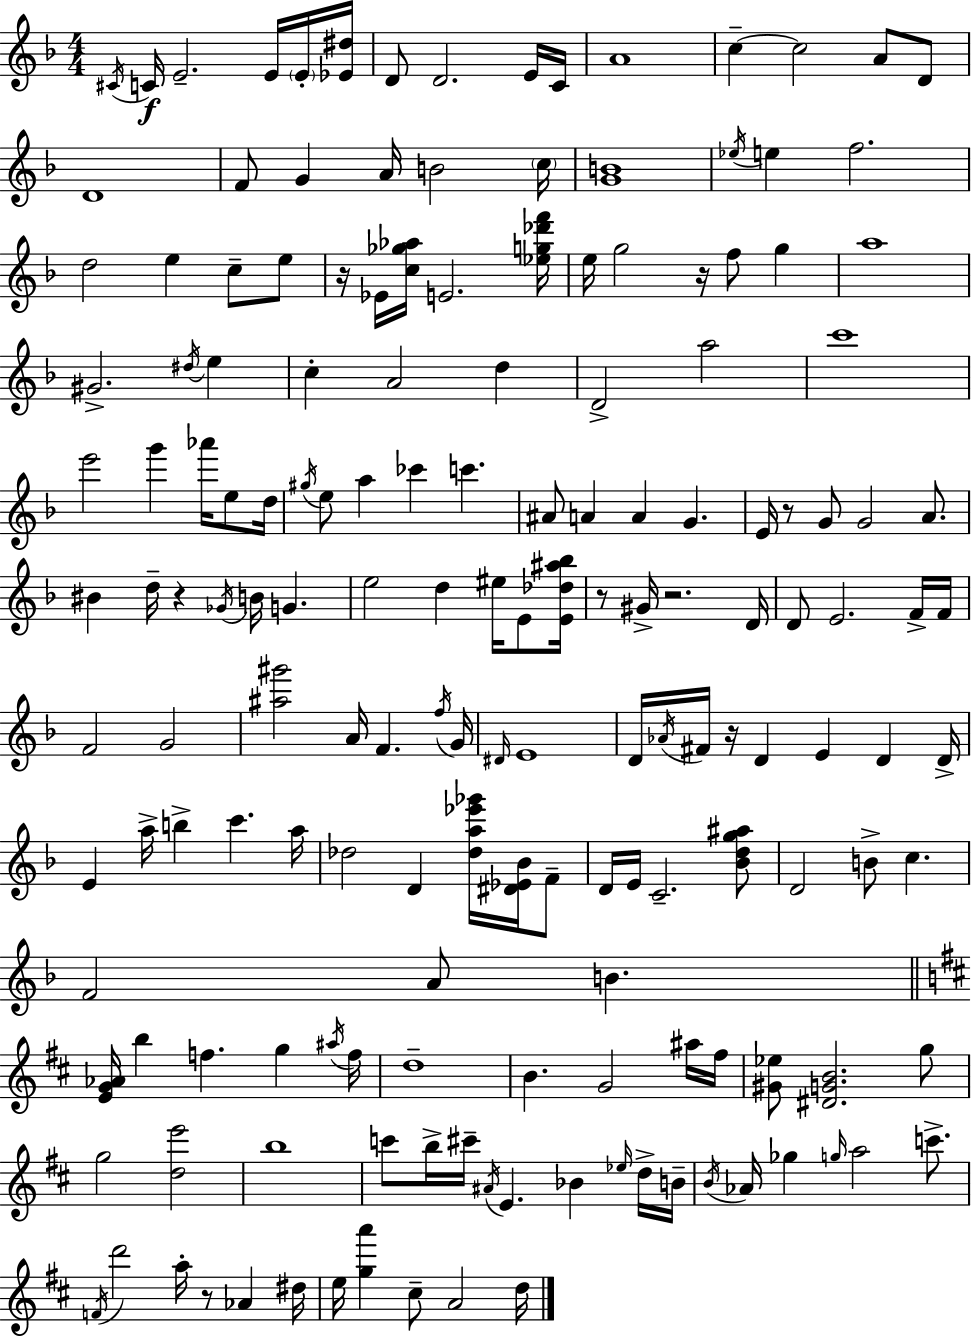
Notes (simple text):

{C#4/s} C4/s E4/h. E4/s E4/s [Eb4,D#5]/s D4/e D4/h. E4/s C4/s A4/w C5/q C5/h A4/e D4/e D4/w F4/e G4/q A4/s B4/h C5/s [G4,B4]/w {Eb5/s} E5/q F5/h. D5/h E5/q C5/e E5/e R/s Eb4/s [C5,Gb5,Ab5]/s E4/h. [Eb5,G5,Db6,F6]/s E5/s G5/h R/s F5/e G5/q A5/w G#4/h. {D#5/s} E5/q C5/q A4/h D5/q D4/h A5/h C6/w E6/h G6/q Ab6/s E5/e D5/s {G#5/s} E5/e A5/q Cb6/q C6/q. A#4/e A4/q A4/q G4/q. E4/s R/e G4/e G4/h A4/e. B#4/q D5/s R/q {Gb4/s} B4/s G4/q. E5/h D5/q E#5/s E4/e [E4,Db5,A#5,Bb5]/s R/e G#4/s R/h. D4/s D4/e E4/h. F4/s F4/s F4/h G4/h [A#5,G#6]/h A4/s F4/q. {F5/s} G4/s {D#4/s} E4/w D4/s {Ab4/s} F#4/s R/s D4/q E4/q D4/q D4/s E4/q A5/s B5/q C6/q. A5/s Db5/h D4/q [Db5,A5,Eb6,Gb6]/s [D#4,Eb4,Bb4]/s F4/e D4/s E4/s C4/h. [Bb4,D5,G5,A#5]/e D4/h B4/e C5/q. F4/h A4/e B4/q. [E4,G4,Ab4]/s B5/q F5/q. G5/q {A#5/s} F5/s D5/w B4/q. G4/h A#5/s F#5/s [G#4,Eb5]/e [D#4,G4,B4]/h. G5/e G5/h [D5,E6]/h B5/w C6/e B5/s C#6/s {A#4/s} E4/q. Bb4/q {Eb5/s} D5/s B4/s {B4/s} Ab4/s Gb5/q {G5/s} A5/h C6/e. {F4/s} D6/h A5/s R/e Ab4/q D#5/s E5/s [G5,A6]/q C#5/e A4/h D5/s